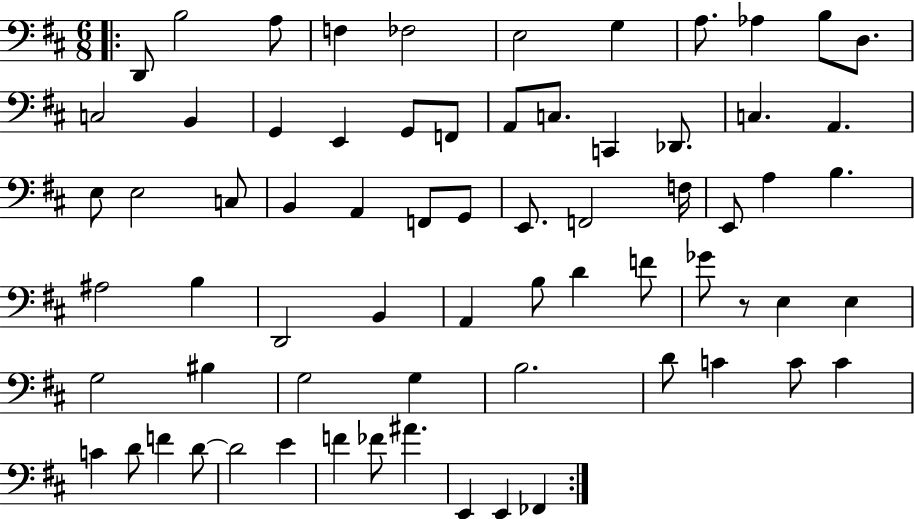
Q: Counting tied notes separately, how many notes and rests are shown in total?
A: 69